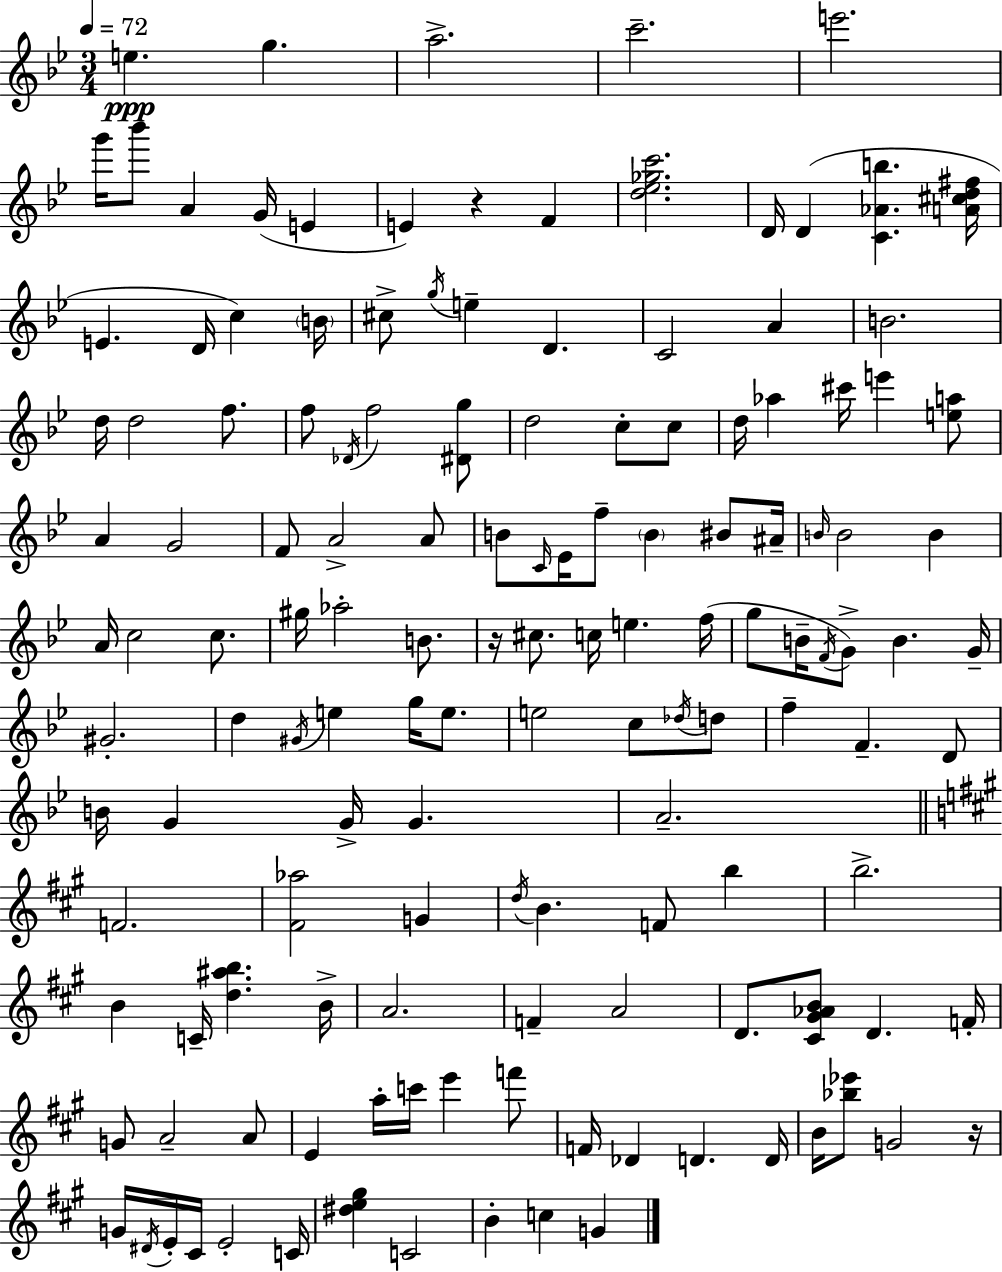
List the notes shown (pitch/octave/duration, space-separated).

E5/q. G5/q. A5/h. C6/h. E6/h. G6/s Bb6/e A4/q G4/s E4/q E4/q R/q F4/q [D5,Eb5,Gb5,C6]/h. D4/s D4/q [C4,Ab4,B5]/q. [A4,C#5,D5,F#5]/s E4/q. D4/s C5/q B4/s C#5/e {G5/s} E5/q D4/q. C4/h A4/q B4/h. D5/s D5/h F5/e. F5/e {Db4/s} F5/h [D#4,G5]/e D5/h C5/e C5/e D5/s Ab5/q C#6/s E6/q [E5,A5]/e A4/q G4/h F4/e A4/h A4/e B4/e {C4/s} Eb4/s F5/e B4/q B#4/e A#4/s {B4/s} B4/h B4/q A4/s C5/h C5/e. G#5/s Ab5/h B4/e. R/s C#5/e. C5/s E5/q. F5/s G5/e B4/s {F4/s} G4/e B4/q. G4/s G#4/h. D5/q {G#4/s} E5/q G5/s E5/e. E5/h C5/e {Db5/s} D5/e F5/q F4/q. D4/e B4/s G4/q G4/s G4/q. A4/h. F4/h. [F#4,Ab5]/h G4/q {D5/s} B4/q. F4/e B5/q B5/h. B4/q C4/s [D5,A#5,B5]/q. B4/s A4/h. F4/q A4/h D4/e. [C#4,G#4,Ab4,B4]/e D4/q. F4/s G4/e A4/h A4/e E4/q A5/s C6/s E6/q F6/e F4/s Db4/q D4/q. D4/s B4/s [Bb5,Eb6]/e G4/h R/s G4/s {D#4/s} E4/s C#4/s E4/h C4/s [D#5,E5,G#5]/q C4/h B4/q C5/q G4/q